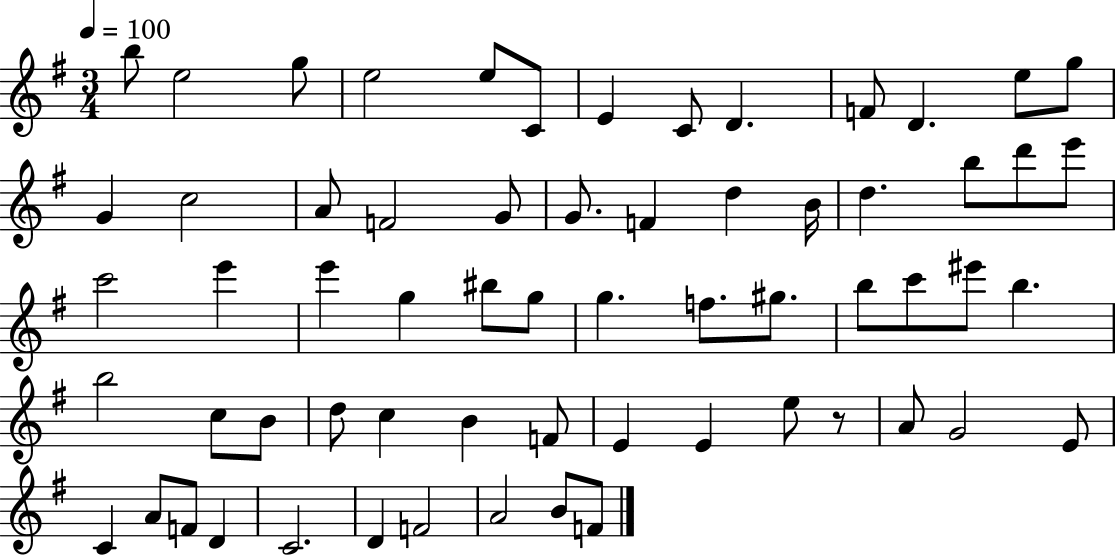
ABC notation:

X:1
T:
M:3/4
L:1/8
Q:1/4=100
K:G
b e4 g | e4 e C | E2 C D3 | =F D3 e g |
G2 c4 | A =F4 G | G3/2 =F2 d2 B/2 | d3 b d' e' |
c'4 e'2 | e'2 g2 ^b g | g3 =f3/2 ^g3/2 | b c' ^e' b3 |
b4 c B | d c2 B2 =F | E2 E2 e z | A G4 E |
C2 A =F D2 | C6 | D2 =F4 | A4 B =F |]